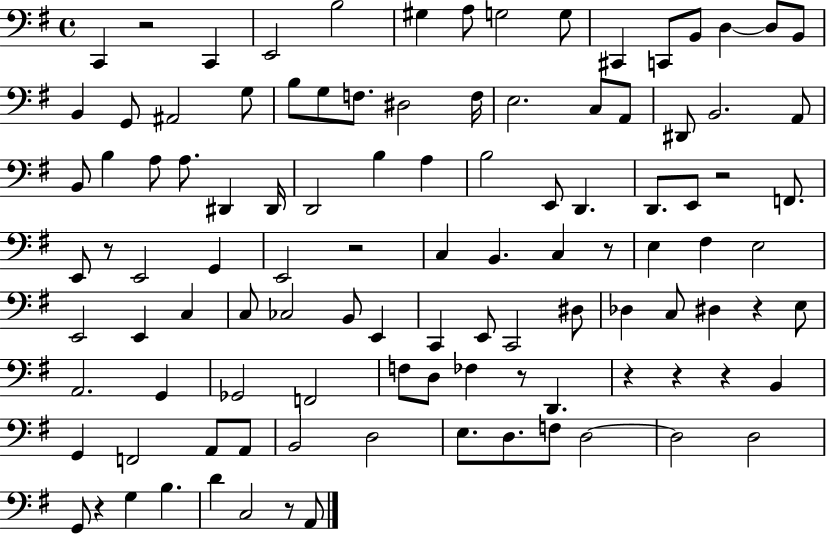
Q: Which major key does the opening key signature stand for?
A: G major